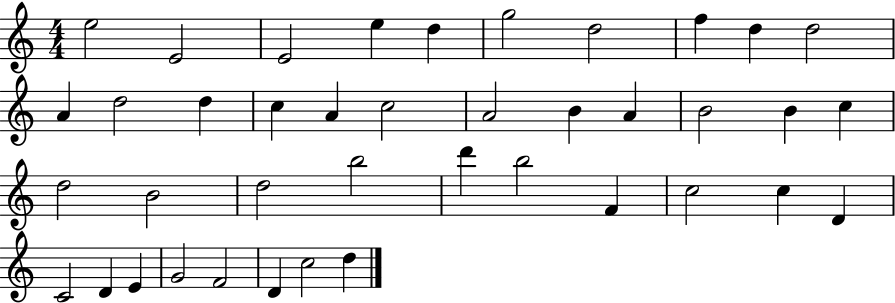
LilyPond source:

{
  \clef treble
  \numericTimeSignature
  \time 4/4
  \key c \major
  e''2 e'2 | e'2 e''4 d''4 | g''2 d''2 | f''4 d''4 d''2 | \break a'4 d''2 d''4 | c''4 a'4 c''2 | a'2 b'4 a'4 | b'2 b'4 c''4 | \break d''2 b'2 | d''2 b''2 | d'''4 b''2 f'4 | c''2 c''4 d'4 | \break c'2 d'4 e'4 | g'2 f'2 | d'4 c''2 d''4 | \bar "|."
}